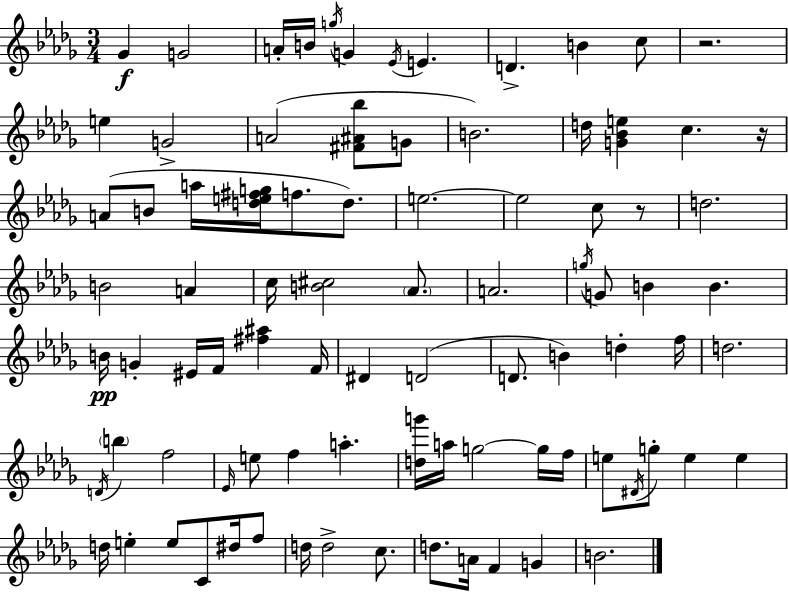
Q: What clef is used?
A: treble